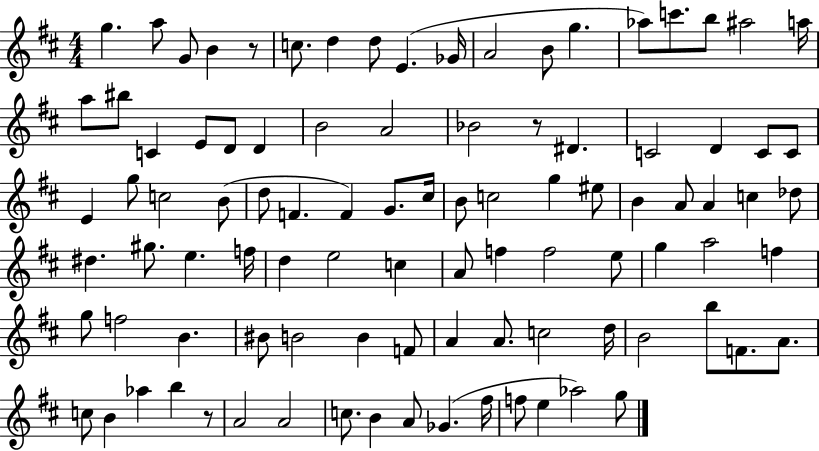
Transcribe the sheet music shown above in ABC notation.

X:1
T:
M:4/4
L:1/8
K:D
g3 a G B2 z | =c3/2 d2 d (E3 _G/2 | A4 B g3 | _a) =c'3/2 b ^a4 =a/2 |
a ^b =C2 E D D2 | B4 A4 | _B4 z ^D3 | =C4 D2 =C =C |
E2 g =c4 (B | d =F3 =F2) G3/2 c/2 | B =c4 g2 ^e | B2 A A2 =c2 _d |
^d3 ^g3/2 e3 =f/2 | d2 e4 =c2 | A =f2 =f4 e | g2 a4 =f2 |
g =f4 B3 | ^B =B4 =B2 =F | A2 A3/2 =c4 d/2 | B4 b =F3/2 A3/2 |
=c B2 _a2 b2 z | A4 A4 | =c3/2 B2 A (_G3 f/2 | =f e2 _a4) g |]